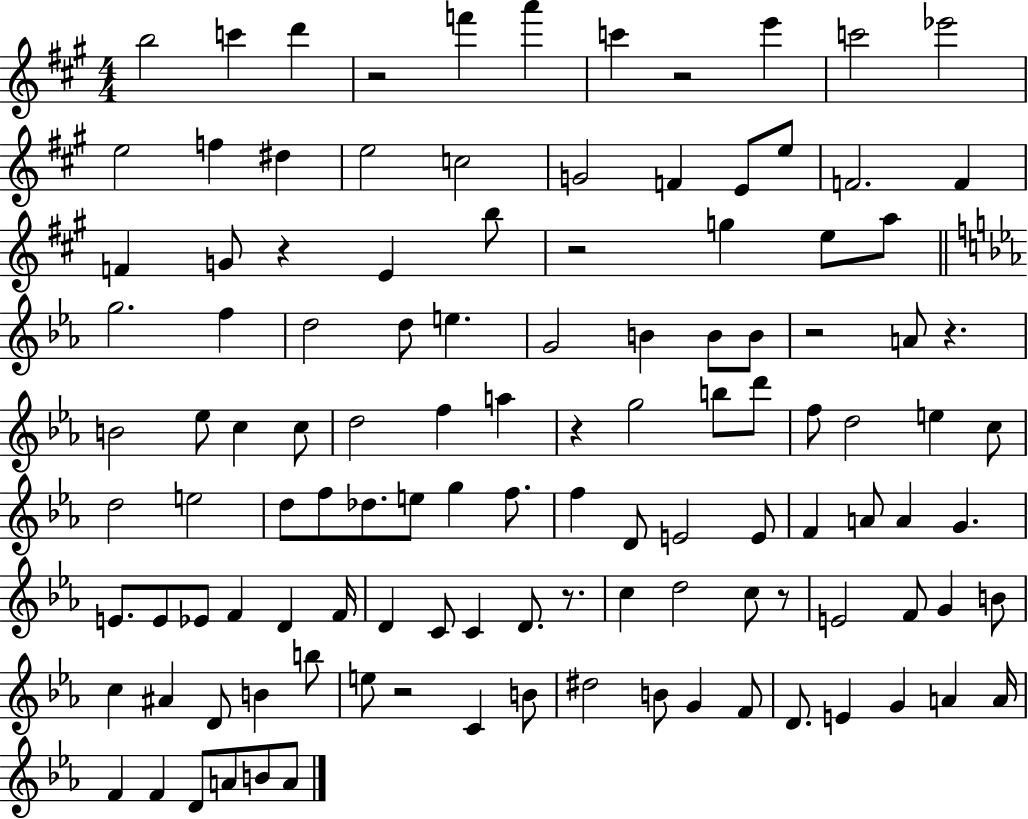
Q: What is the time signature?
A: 4/4